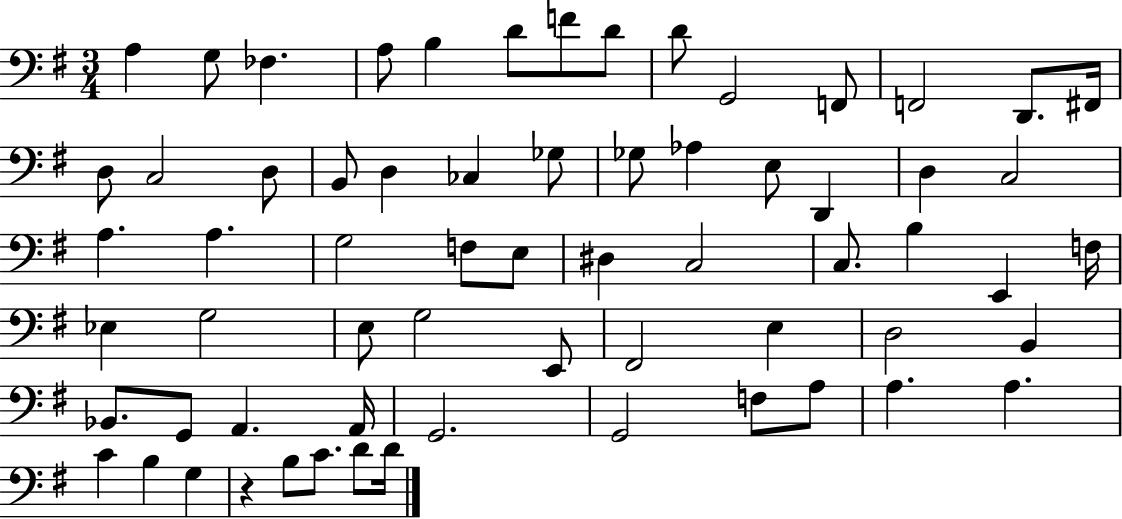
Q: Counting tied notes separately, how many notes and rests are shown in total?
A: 65